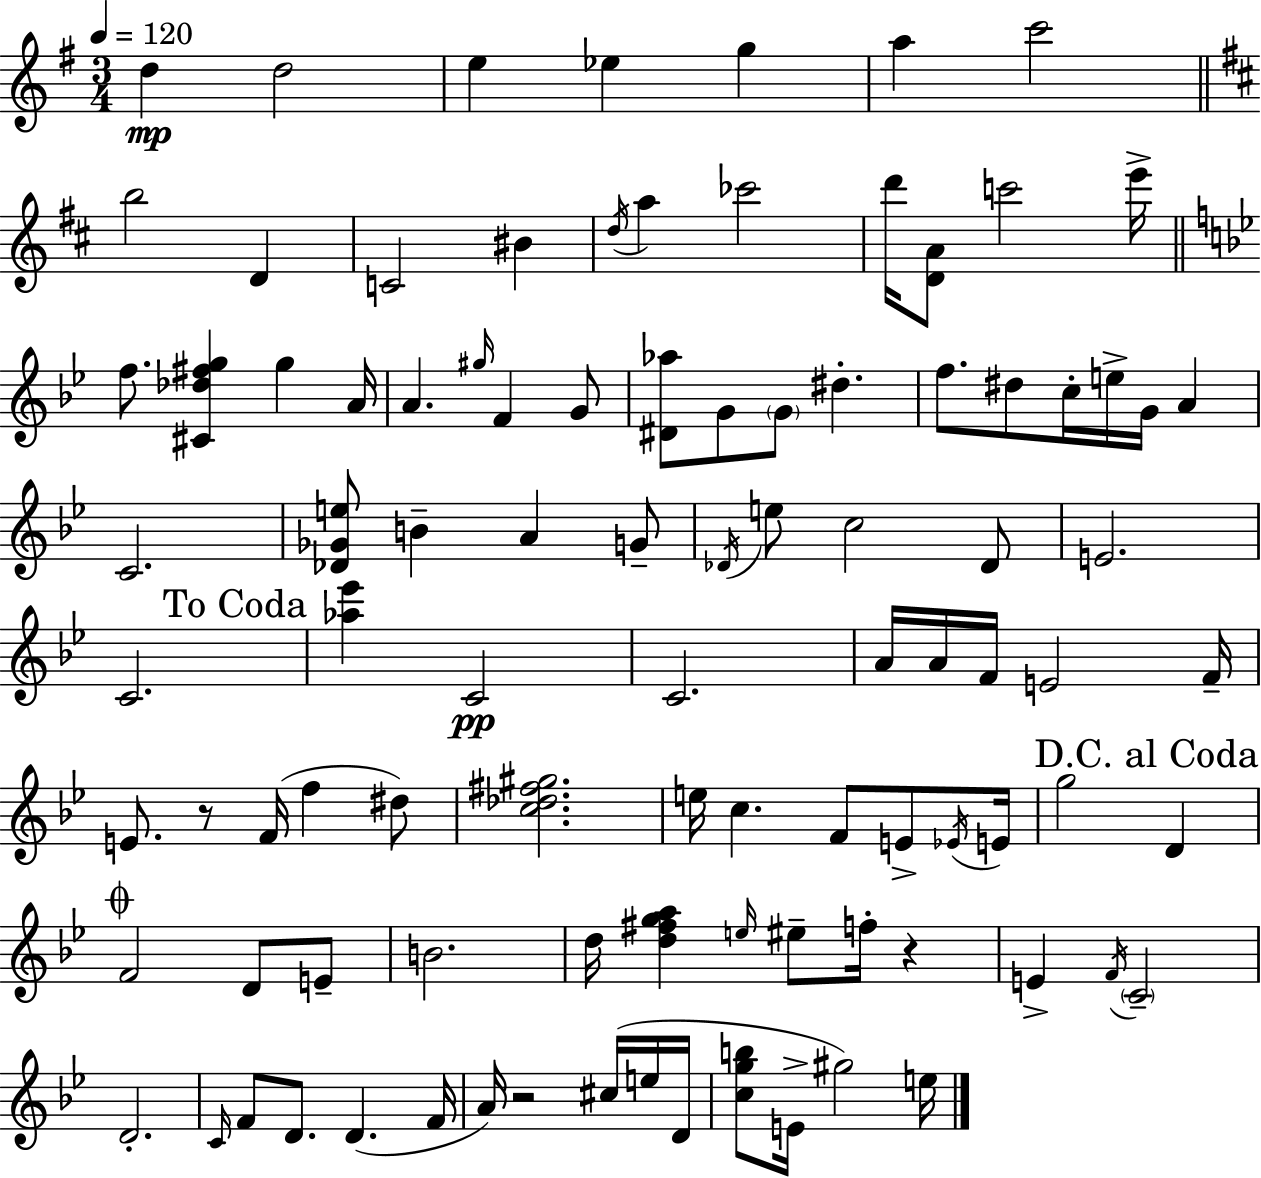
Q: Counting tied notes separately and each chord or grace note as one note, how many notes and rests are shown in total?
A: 97